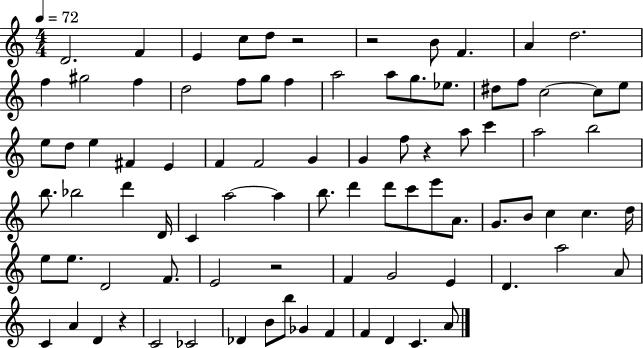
X:1
T:
M:4/4
L:1/8
Q:1/4=72
K:C
D6 F2 | E2 c d z4 | z4 B F3 | A2 d6 |
f2 ^g4 f2 | d4 f g f2 | a4 a g3/2 _e3/2 | ^d f c4- c e |
e d e2 ^F2 E2 | F2 F4 G2 | G2 f z2 a c'2 | a4 b4 |
b3/2 _b4 d'2 D/2 | C2 a4- a2 | b3/2 d'2 d' c' e' A3/2 | G3/2 B c2 c3 d/2 |
e e3/2 D4 F3/2 | E4 z4 | F2 G4 E2 | D3 a4 A |
C2 A2 D2 z2 | C4 _C4 | _D2 B b _G2 F2 | F2 D2 C3 A |]